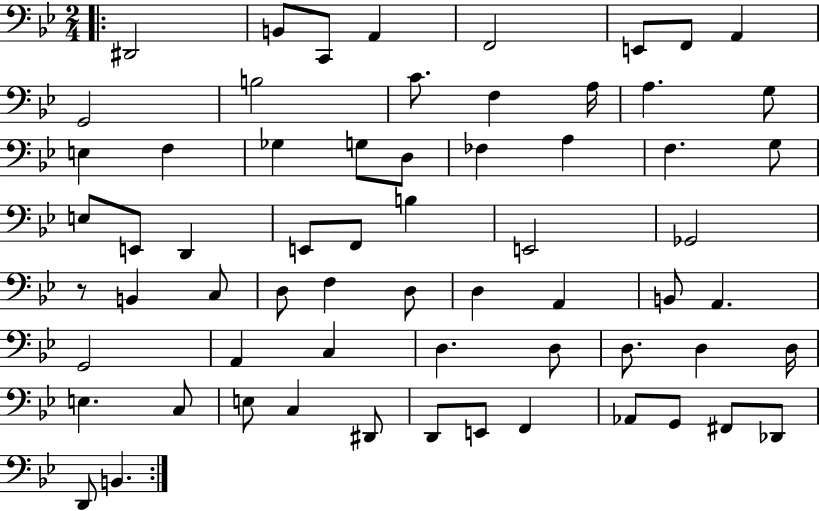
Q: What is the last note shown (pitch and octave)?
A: B2